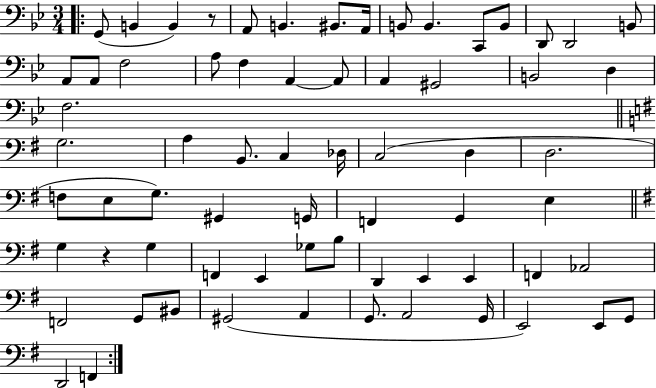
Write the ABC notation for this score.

X:1
T:
M:3/4
L:1/8
K:Bb clef=bass
|: (G,, =B,,2 =B,,2) z | A,, =B,,3 ^B,,3/2 A,,/2 | =B,, =B,,3 C,, =B,, | D,, D,,4 =B,, |
A,, A,, F,4 | A, F,2 A,,2- A,, | A,,2 ^G,,4 | =B,,4 D,2 |
F,6 ||
K:G clef=bass
G,6 | A,2 B,,3/2 C,2 _D,/2 | (C,4 D,2 | D,6 |
=F, E, G,3/2) ^G,,2 =G,,/2 | =F,,2 G,,2 E,2 ||
K:G clef=bass
G,2 z2 G,2 | =F,,2 E,,2 _G, B, | D,,2 E,,2 E,,2 | =F,,2 _A,,4 |
=F,,4 G,, ^B,, | (^G,,4 A,,2 | G,,3/2 A,,4 G,,/2 | E,,4) E,, G,, |
D,,4 =F,,2 :|